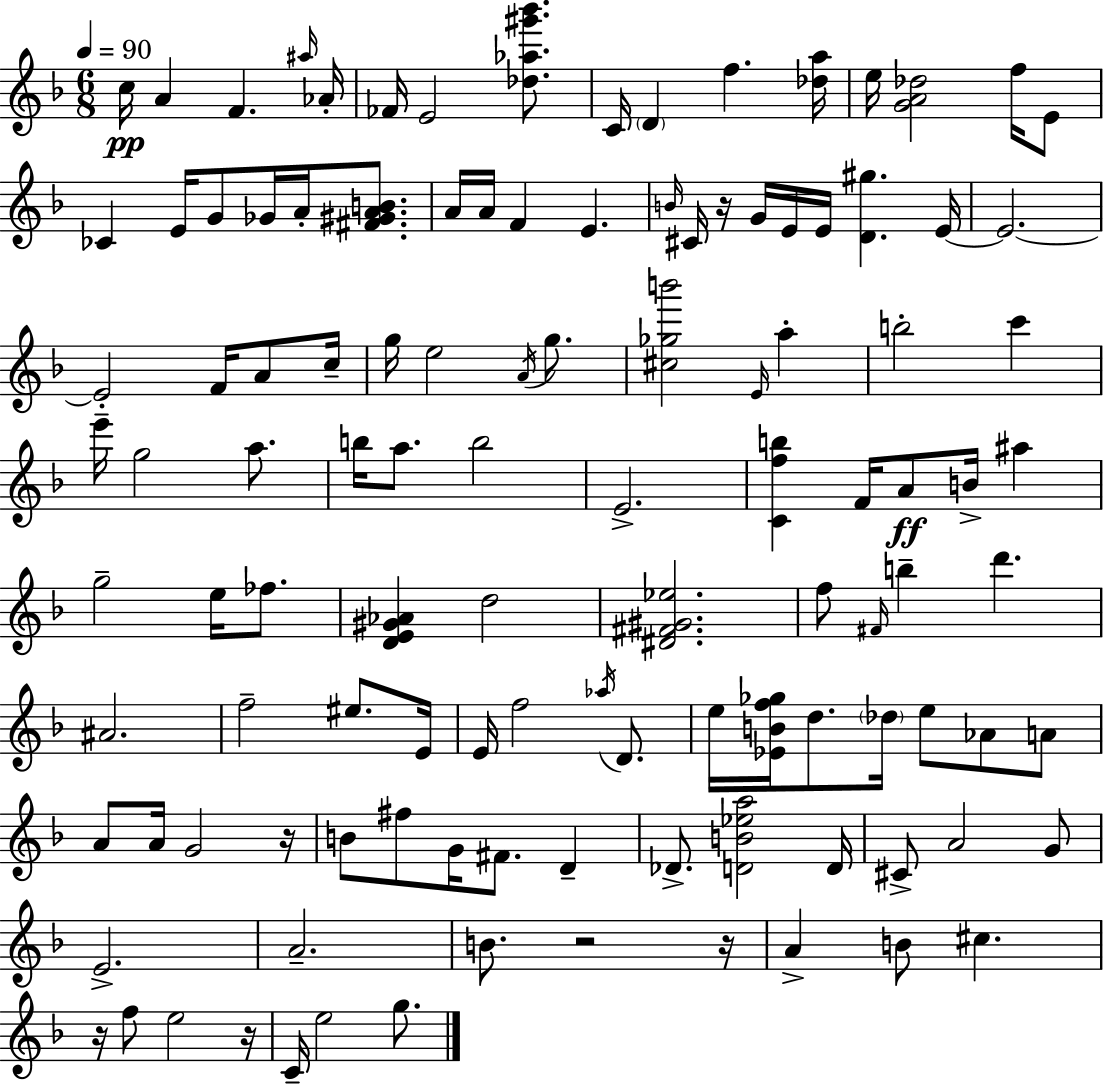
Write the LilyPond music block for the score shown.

{
  \clef treble
  \numericTimeSignature
  \time 6/8
  \key f \major
  \tempo 4 = 90
  c''16\pp a'4 f'4. \grace { ais''16 } aes'16-. | fes'16 e'2 <des'' aes'' gis''' bes'''>8. | c'16 \parenthesize d'4 f''4. <des'' a''>16 | e''16 <g' a' des''>2 f''16 e'8 | \break ces'4 e'16 g'8 ges'16 a'16-. <fis' gis' a' b'>8. | a'16 a'16 f'4 e'4. | \grace { b'16 } cis'16 r16 g'16 e'16 e'16 <d' gis''>4. e'16~ | e'2.~ | \break e'2-. f'16 a'8 c''16-- | g''16 e''2 \acciaccatura { a'16 } g''8. | <cis'' ges'' b'''>2 \grace { e'16 } a''4-. | b''2-. c'''4 | \break e'''16-- g''2 a''8. | b''16 a''8. b''2 | e'2.-> | <c' f'' b''>4 f'16 a'8\ff b'16-> ais''4 | \break g''2-- e''16 fes''8. | <d' e' gis' aes'>4 d''2 | <dis' fis' gis' ees''>2. | f''8 \grace { fis'16 } b''4-- d'''4. | \break ais'2. | f''2-- eis''8. e'16 | e'16 f''2 \acciaccatura { aes''16 } d'8. | e''16 <ees' b' f'' ges''>16 d''8. \parenthesize des''16 e''8 aes'8 a'8 | \break a'8 a'16 g'2 r16 | b'8 fis''8 g'16 fis'8. d'4-- | des'8.-> <d' b' ees'' a''>2 d'16 | cis'8-> a'2 g'8 | \break e'2.-> | a'2.-- | b'8. r2 r16 | a'4-> b'8 cis''4. | \break r16 f''8 e''2 r16 | c'16-- e''2 g''8. | \bar "|."
}